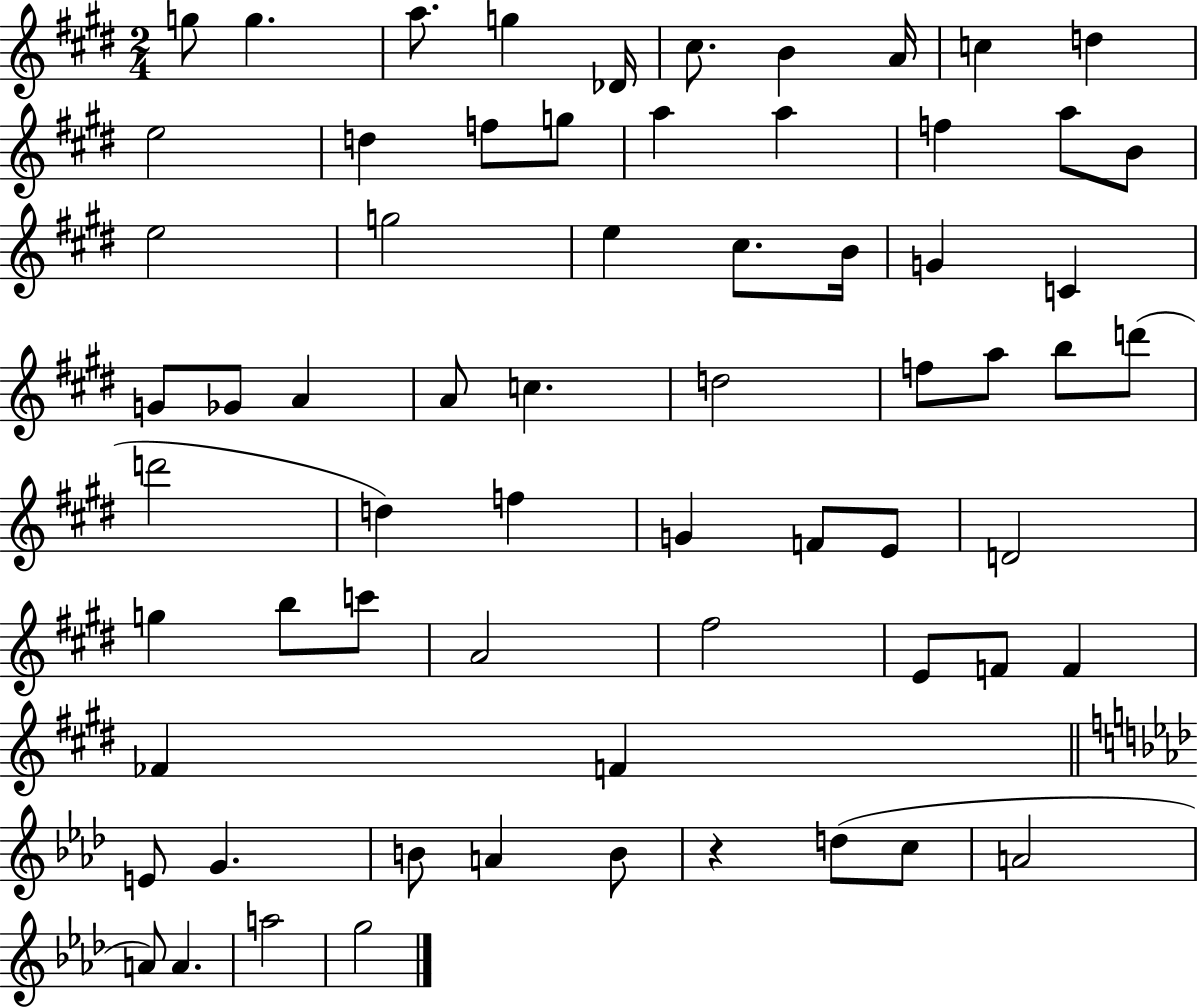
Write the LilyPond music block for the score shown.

{
  \clef treble
  \numericTimeSignature
  \time 2/4
  \key e \major
  g''8 g''4. | a''8. g''4 des'16 | cis''8. b'4 a'16 | c''4 d''4 | \break e''2 | d''4 f''8 g''8 | a''4 a''4 | f''4 a''8 b'8 | \break e''2 | g''2 | e''4 cis''8. b'16 | g'4 c'4 | \break g'8 ges'8 a'4 | a'8 c''4. | d''2 | f''8 a''8 b''8 d'''8( | \break d'''2 | d''4) f''4 | g'4 f'8 e'8 | d'2 | \break g''4 b''8 c'''8 | a'2 | fis''2 | e'8 f'8 f'4 | \break fes'4 f'4 | \bar "||" \break \key f \minor e'8 g'4. | b'8 a'4 b'8 | r4 d''8( c''8 | a'2 | \break a'8) a'4. | a''2 | g''2 | \bar "|."
}